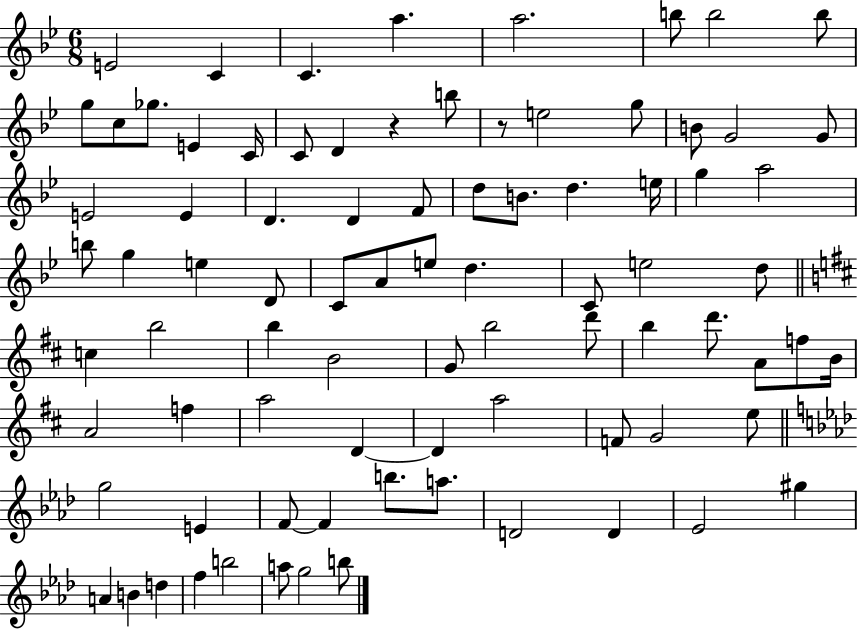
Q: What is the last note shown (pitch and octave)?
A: B5